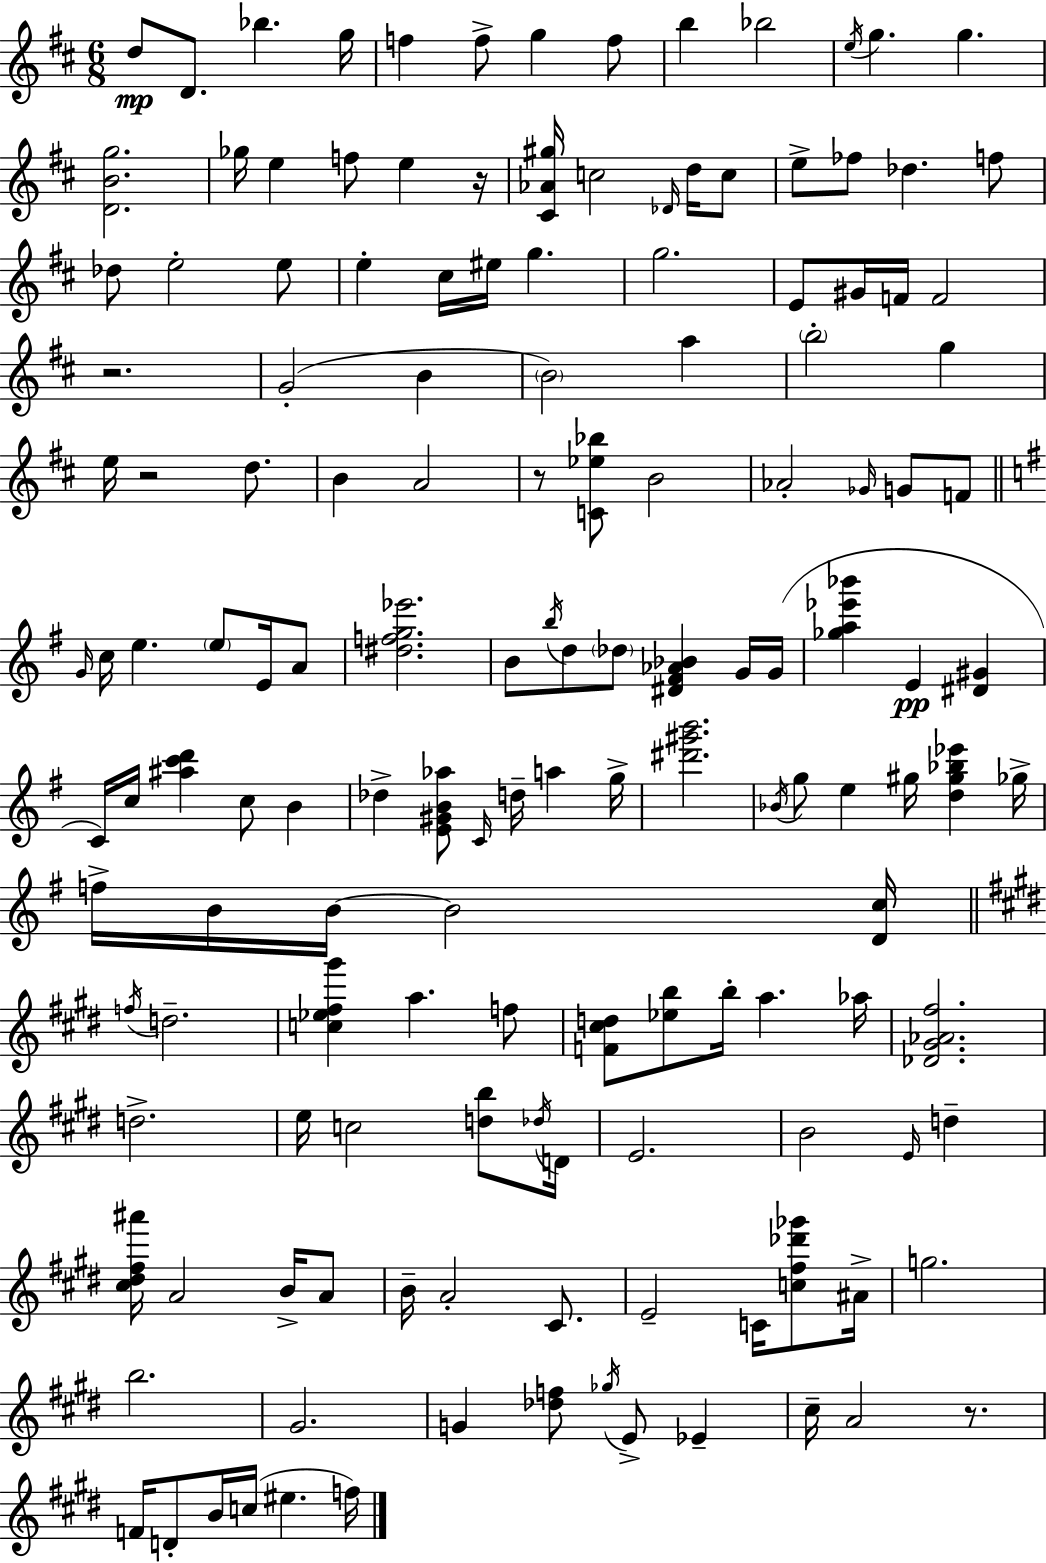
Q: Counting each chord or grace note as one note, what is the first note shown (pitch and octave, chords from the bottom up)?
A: D5